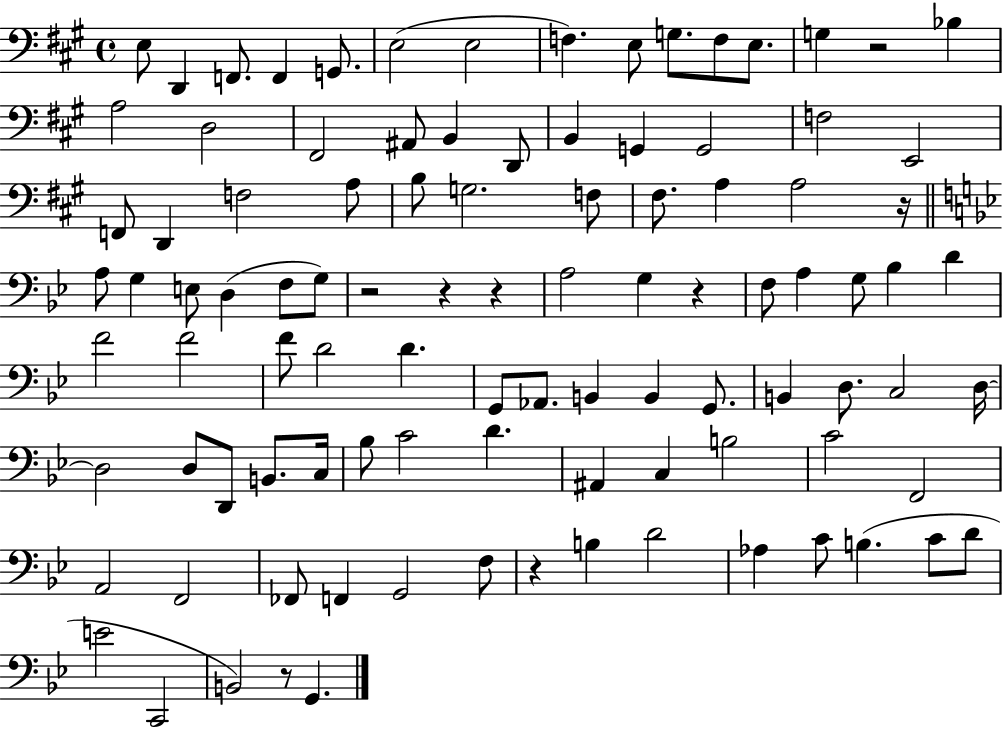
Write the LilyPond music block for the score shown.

{
  \clef bass
  \time 4/4
  \defaultTimeSignature
  \key a \major
  e8 d,4 f,8. f,4 g,8. | e2( e2 | f4.) e8 g8. f8 e8. | g4 r2 bes4 | \break a2 d2 | fis,2 ais,8 b,4 d,8 | b,4 g,4 g,2 | f2 e,2 | \break f,8 d,4 f2 a8 | b8 g2. f8 | fis8. a4 a2 r16 | \bar "||" \break \key bes \major a8 g4 e8 d4( f8 g8) | r2 r4 r4 | a2 g4 r4 | f8 a4 g8 bes4 d'4 | \break f'2 f'2 | f'8 d'2 d'4. | g,8 aes,8. b,4 b,4 g,8. | b,4 d8. c2 d16~ | \break d2 d8 d,8 b,8. c16 | bes8 c'2 d'4. | ais,4 c4 b2 | c'2 f,2 | \break a,2 f,2 | fes,8 f,4 g,2 f8 | r4 b4 d'2 | aes4 c'8 b4.( c'8 d'8 | \break e'2 c,2 | b,2) r8 g,4. | \bar "|."
}